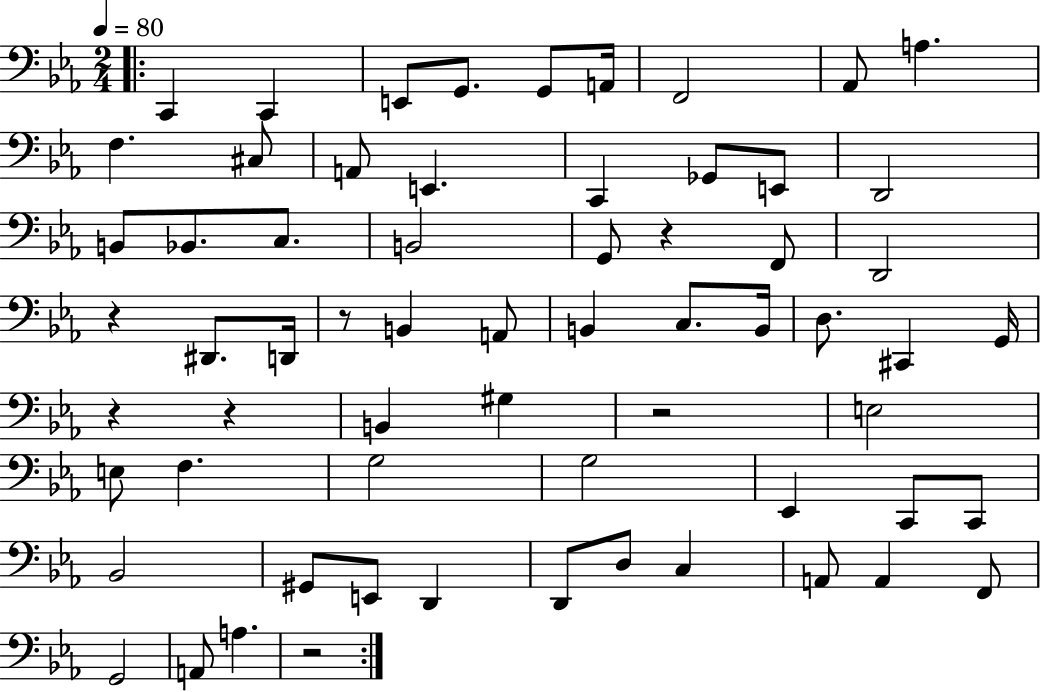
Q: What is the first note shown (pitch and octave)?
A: C2